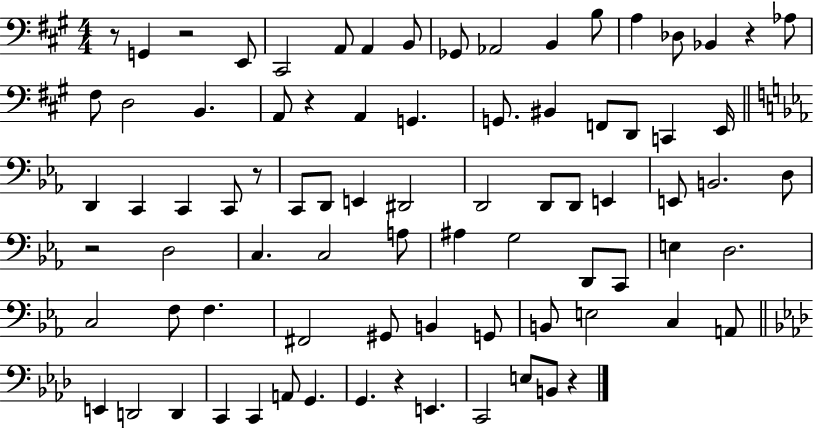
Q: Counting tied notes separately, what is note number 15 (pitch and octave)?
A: F#3